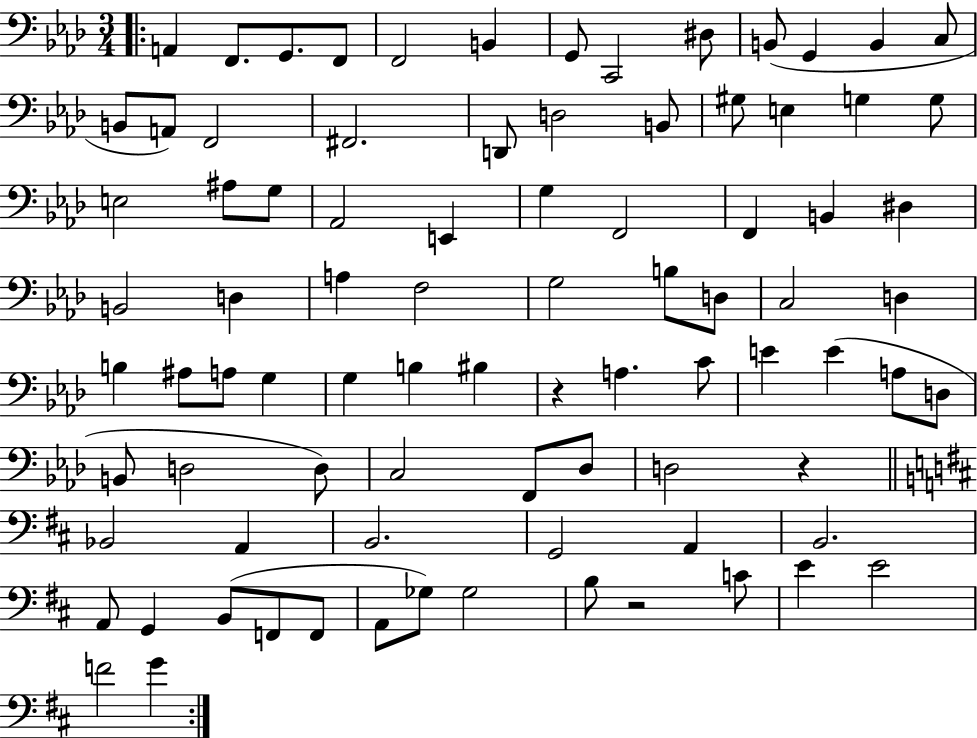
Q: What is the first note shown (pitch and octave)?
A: A2